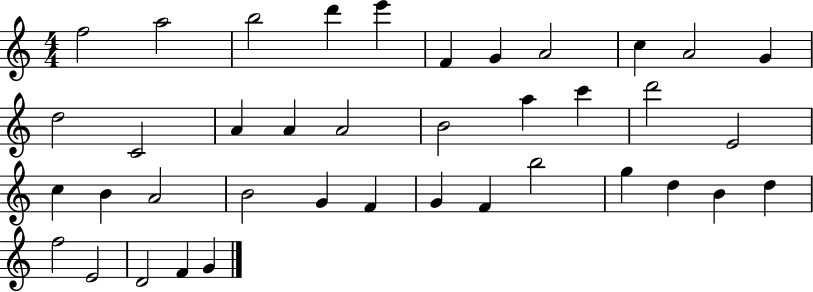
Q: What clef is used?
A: treble